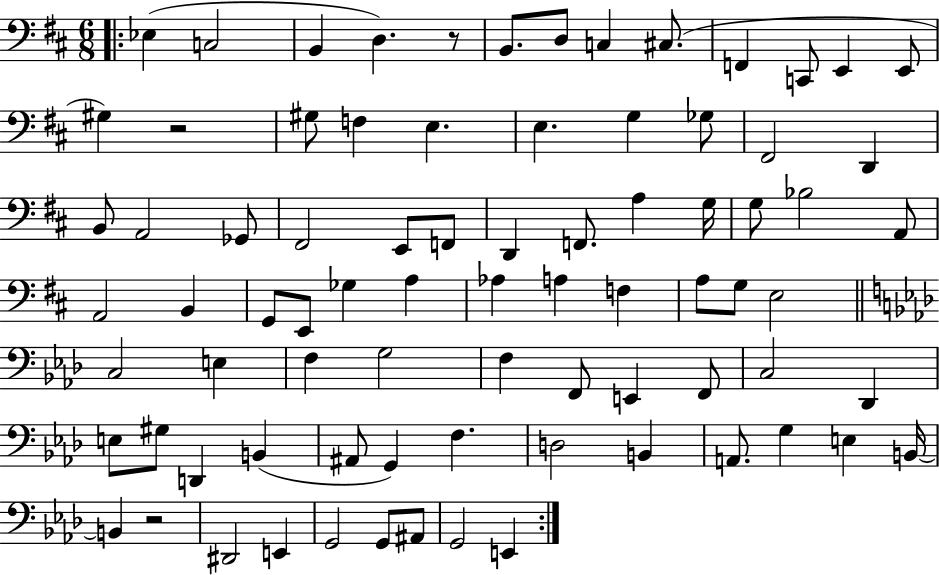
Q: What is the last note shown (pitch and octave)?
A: E2